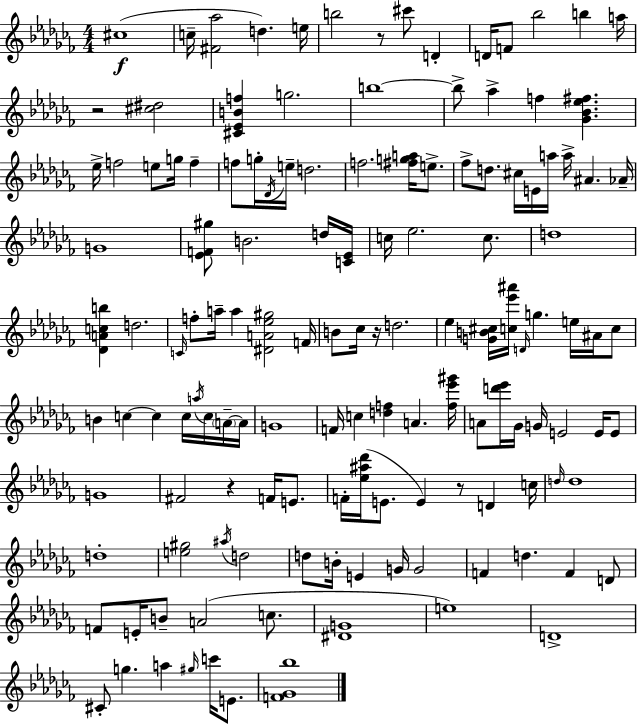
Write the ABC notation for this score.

X:1
T:
M:4/4
L:1/8
K:Abm
(!f!^c8 | !tenuto!=c/2 [^Fa]4 =d3) =e/2 | =b4 z ^c' .=D2 | =D/2 =F b4 =b2 =a/2 |
z4 [^c^d]4 | [^CE=B=f]2 =g6 | =b8- | !accent!=b !accent!a2 =f2 [G_Be^f]3 |
!accent!e/2 =f4 =e =g/2 !tenuto!=f2 | =f .=g/2 {/D/2} !tenuto!=e/2 =d6 | =f6 [^f=g=a]/2 !accent!=e3/2 | !accent!f =d3/2 ^c/2 =E/2 =a/2 !accent!=a/2 ^A3 !tenuto!_A/2 |
=G8 | [E=F^g] =B6 =d/2 [=CE]/2 | =c/2 e6 =c3/2 | =d8 |
[D=A=c=b]2 =d6 | {=C/2} .=f !tenuto!=a/2 =a2 [^D=Ae^g]4 =F/2 | =B c/2 z/2 =d6 | e2 [=G=B^c]/2 [=ce'^a']/2 {=D/2} =g3 =e/2 ^A/2 =c |
=B2 =c2- =c2 =c/2 {/=a/2} =c/2 !tenuto!=A/2- =A/2 | =G8 | =F/2 =c2 [=d=f]2 =A3 [=fe'^g']/2 | =A [=d'e']/2 G/2 =G/2 =E4 =E/2 =E |
=G8 | ^F4 z2 =F/2 =E3/2 | .=F/2 ([e^ad']/2 =E3/2 =E2) z =D2 =c/2 | {=d/2} =d8 |
.=d8 | [=e^g]4 {/^a/2} =d4 | =d .=B/2 =E2 =G/2 =G4 | =F2 =d3 =F2 =D |
=F .=E/2 !tenuto!=B (=A4 =c3/2 | [^D=G]8 | =e8) | !accent!=D8 |
.^C =g3 =a2 {^g/2} =c'/2 =E3/2 | [=FGb]8 |]